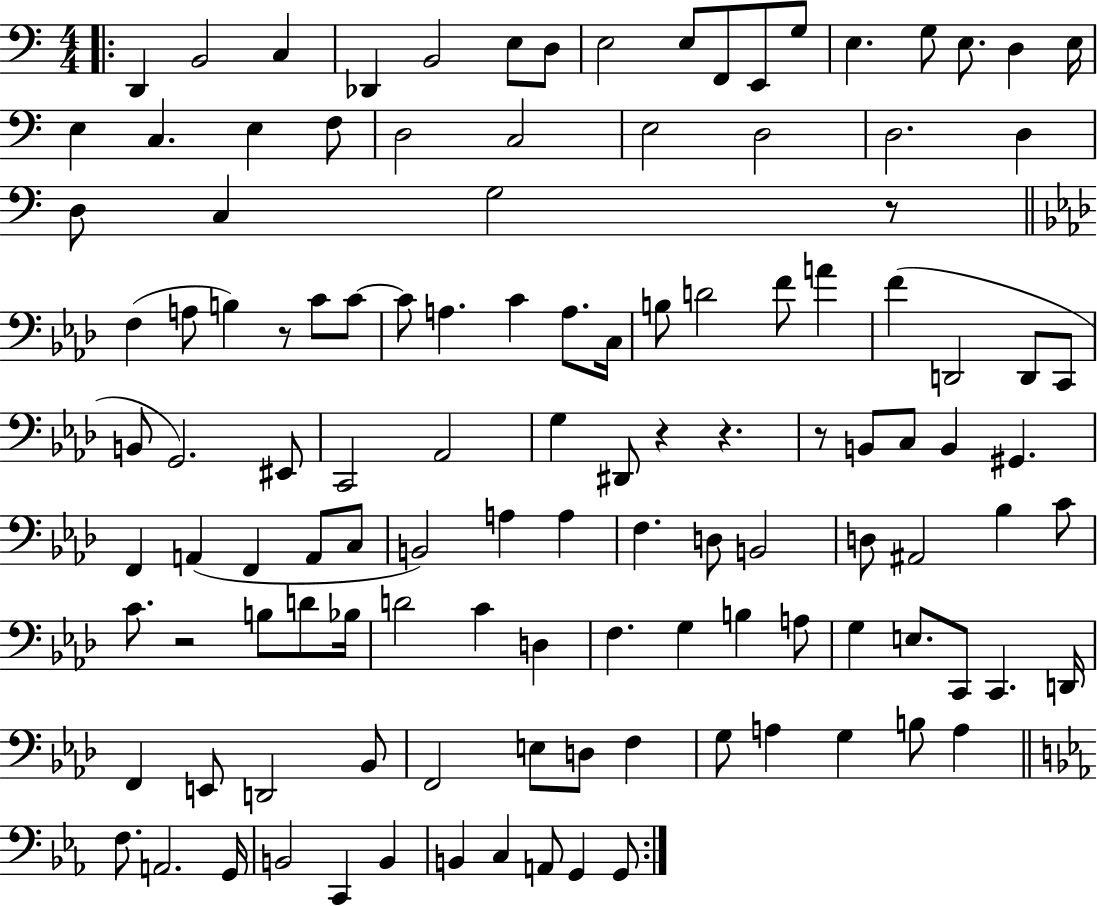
X:1
T:
M:4/4
L:1/8
K:C clef=bass
|: D,,2 B,,4 C,2 | _D,,2 B,,4 E, =D, | E,4 E, F,, E,, G, | E,3 G, E,3/2 D,2 E,/2 |
E,2 C,3 E,2 F, | D,4 C,4 | E,4 D,4 | D,6 D,2 |
D, C,2 G,4 z ||
K:Ab clef=bass
(F,2 =A, =B,2) z C C- | C =A,3 C2 =A,3/2 C,/2 | =B, =D4 F =A2 | (F2 =D,,4 =D,, C,, |
=B,, G,,6) ^E,, | C,,4 A,,4 | G,2 ^D,, z2 z3 | z =B,, C, =B,,2 ^G,,3 |
F,,2 (=A,,2 F,,2 =A,, C, | =B,,4) =A,2 =A,2 | F,3 =D, =B,,4 | =D, ^A,,4 B,2 C |
C3/2 z4 =B, =D _B,/2 | =D4 C2 =D,2 | F,3 G,2 =B,2 =A, | G,2 =E,3/2 C,, C,,3 =D,,/2 |
F,,2 =E,, =D,,4 B,, | F,,4 =E, =D, F,2 | G, =A,2 G,2 =B, =A,2 ||
K:Eb clef=bass
F,3/2 =A,,6 G,,/2 | =B,,4 C,,2 =B,,2 | =B,,2 C,2 =A,, G,,2 G,, :|